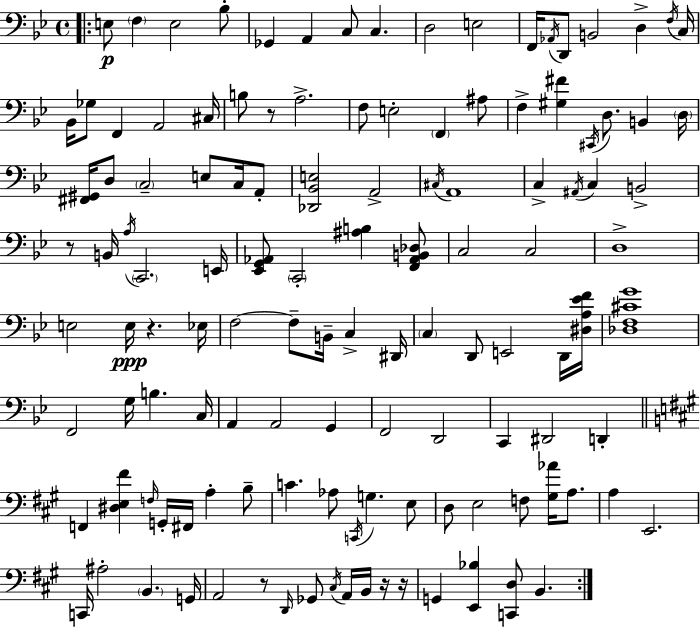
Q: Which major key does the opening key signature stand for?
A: Bb major